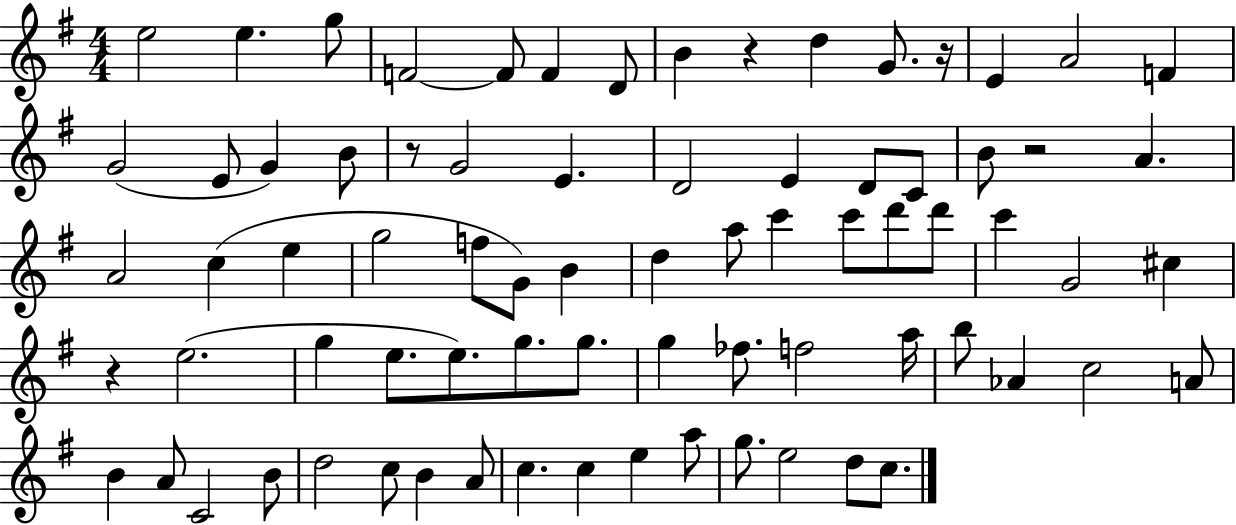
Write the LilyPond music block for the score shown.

{
  \clef treble
  \numericTimeSignature
  \time 4/4
  \key g \major
  e''2 e''4. g''8 | f'2~ f'8 f'4 d'8 | b'4 r4 d''4 g'8. r16 | e'4 a'2 f'4 | \break g'2( e'8 g'4) b'8 | r8 g'2 e'4. | d'2 e'4 d'8 c'8 | b'8 r2 a'4. | \break a'2 c''4( e''4 | g''2 f''8 g'8) b'4 | d''4 a''8 c'''4 c'''8 d'''8 d'''8 | c'''4 g'2 cis''4 | \break r4 e''2.( | g''4 e''8. e''8.) g''8. g''8. | g''4 fes''8. f''2 a''16 | b''8 aes'4 c''2 a'8 | \break b'4 a'8 c'2 b'8 | d''2 c''8 b'4 a'8 | c''4. c''4 e''4 a''8 | g''8. e''2 d''8 c''8. | \break \bar "|."
}